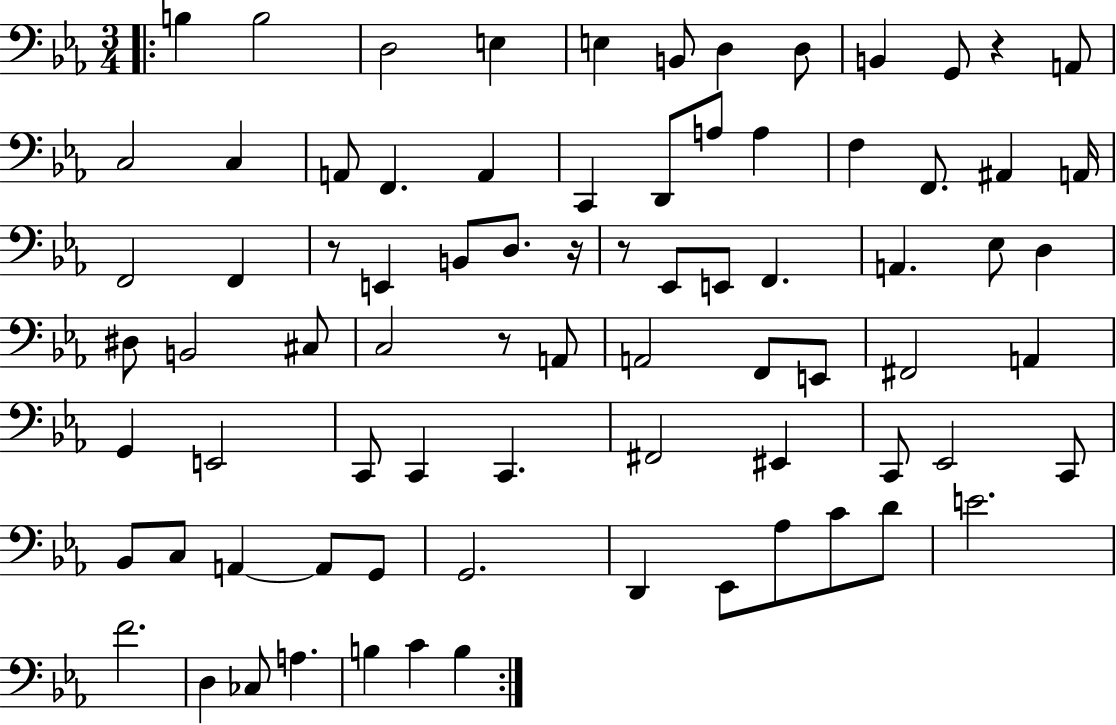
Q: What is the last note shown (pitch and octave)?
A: B3